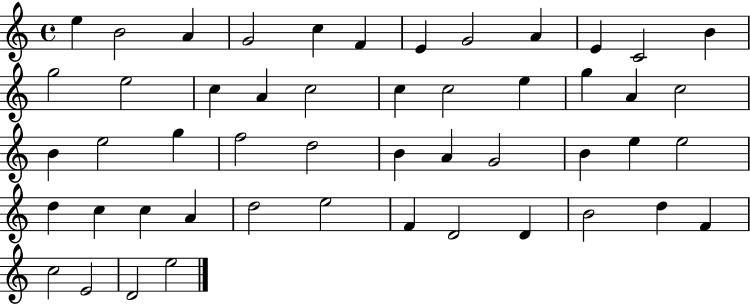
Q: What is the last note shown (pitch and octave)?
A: E5